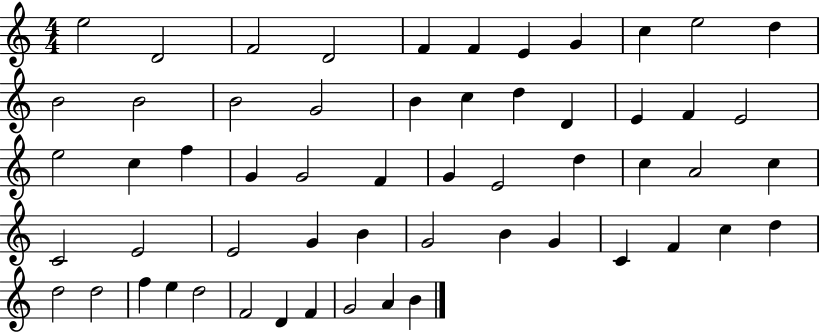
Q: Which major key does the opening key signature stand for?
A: C major